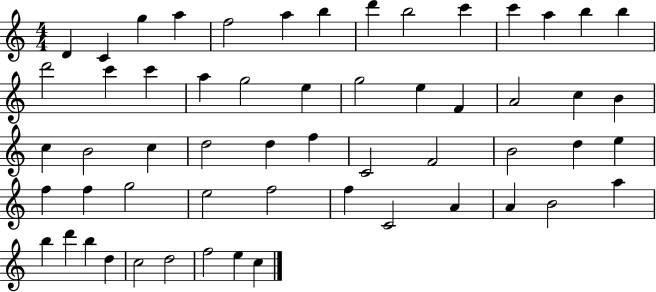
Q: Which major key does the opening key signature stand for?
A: C major